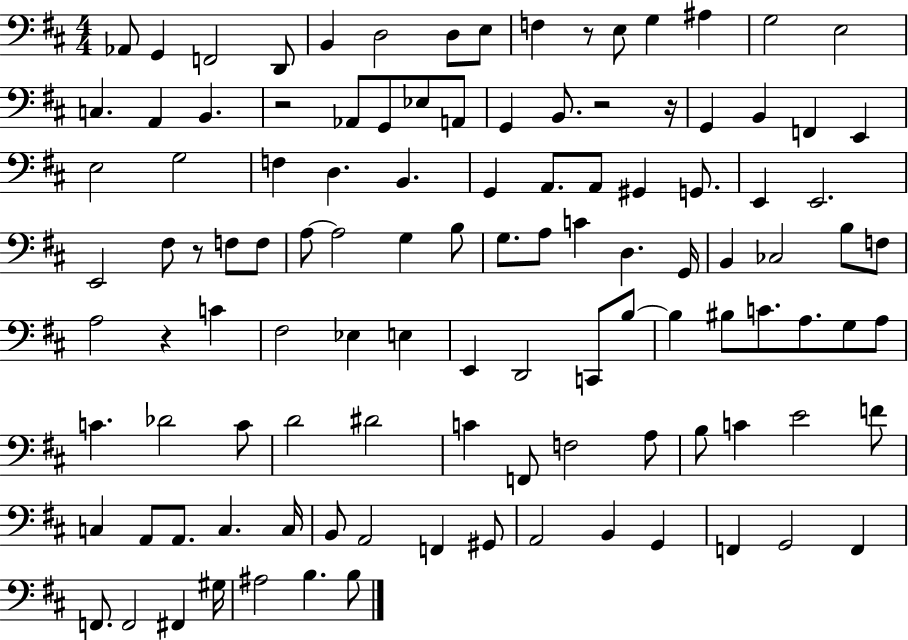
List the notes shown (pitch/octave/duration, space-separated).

Ab2/e G2/q F2/h D2/e B2/q D3/h D3/e E3/e F3/q R/e E3/e G3/q A#3/q G3/h E3/h C3/q. A2/q B2/q. R/h Ab2/e G2/e Eb3/e A2/e G2/q B2/e. R/h R/s G2/q B2/q F2/q E2/q E3/h G3/h F3/q D3/q. B2/q. G2/q A2/e. A2/e G#2/q G2/e. E2/q E2/h. E2/h F#3/e R/e F3/e F3/e A3/e A3/h G3/q B3/e G3/e. A3/e C4/q D3/q. G2/s B2/q Cb3/h B3/e F3/e A3/h R/q C4/q F#3/h Eb3/q E3/q E2/q D2/h C2/e B3/e B3/q B#3/e C4/e. A3/e. G3/e A3/e C4/q. Db4/h C4/e D4/h D#4/h C4/q F2/e F3/h A3/e B3/e C4/q E4/h F4/e C3/q A2/e A2/e. C3/q. C3/s B2/e A2/h F2/q G#2/e A2/h B2/q G2/q F2/q G2/h F2/q F2/e. F2/h F#2/q G#3/s A#3/h B3/q. B3/e